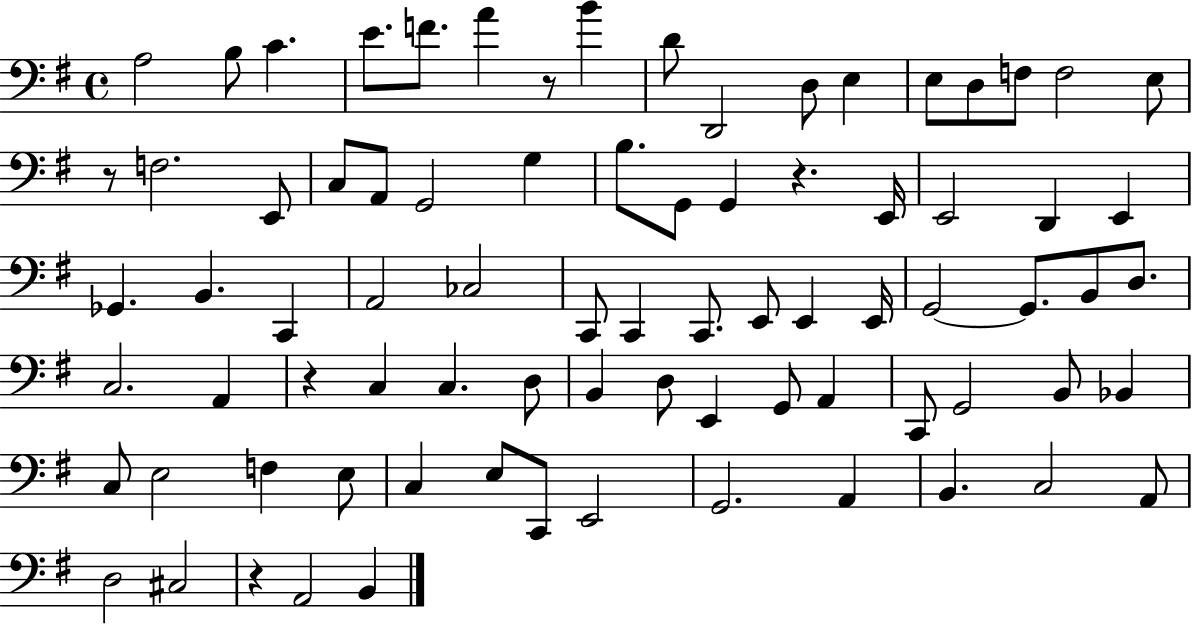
X:1
T:
M:C
L:1/8
K:G clef=bass
A,4 B, C3 | E3/2 =F3/2 A2 z B2 | D D,,4 D, E,2 | E, D, =F, =F,4 E, |
z =F,6 E,, | C, A,, G,,4 G,2 | B,3/2 G,, G,,2 z3 E,,/2 | E,,4 D,,2 E,,2 |
_G,,3 B,,3 C,,2 | A,,4 _C,4 | C,, C,,2 C,,3/2 E,, E,,2 E,,/2 | G,,4- G,,3/2 B,, D,3/2 |
C,6 A,,2 | z2 C,2 C,3 D, | B,,2 D, E,,2 G,, A,,2 | C,, G,,4 B,, _B,,2 |
C, E,4 =F,2 E, | C,2 E, C,, E,,4 | G,,6 A,,2 | B,,3 C,4 A,, |
D,4 ^C,4 | z2 A,,4 B,,2 |]